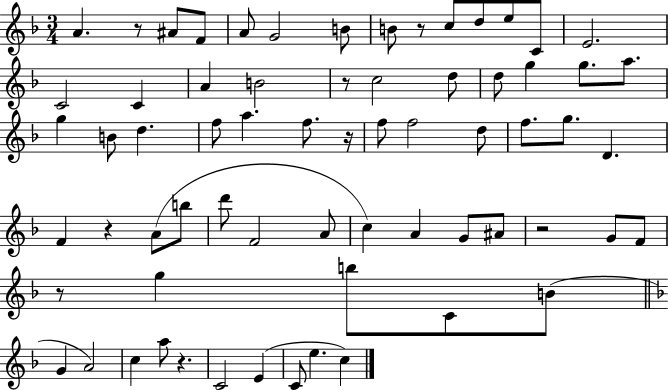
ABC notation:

X:1
T:
M:3/4
L:1/8
K:F
A3 z ^A F | A G4 =B | =B z c d e C | E6 |
C4 C2 | A2 =B4 | z c4 d | d g2 g3/2 a3/2 |
g2 =B d3 | f a3 f3/2 z/2 | f f4 d | f3/2 g3/2 D3 |
F2 z2 (A =b | d' F4 A | c2) A2 G ^A | z4 G F |
z g2 =b C (=B ||
K:Dm
G2 A4) | c2 a z3 | C4 (E2 | C e3 c2) |]